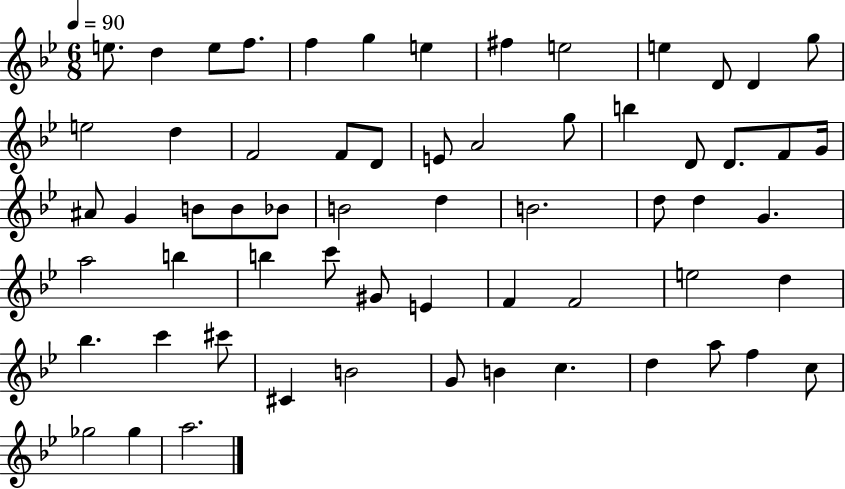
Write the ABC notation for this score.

X:1
T:
M:6/8
L:1/8
Q:1/4=90
K:Bb
=e3/2 d2 =e f3/2 | f2 g2 =e2 | ^f2 =e4 | =e2 D D2 g |
=e4 d2 | F4 F D | =E A4 g | =b2 D D3/2 F G/2 |
^A G2 =B =B _B | =B4 d2 | =B6 | d d2 G3 |
a4 =b2 | =b2 c' ^G =E2 | F2 F4 | =e4 d2 |
b3 c'2 ^c' | ^C2 =B4 | G =B2 c3 | d2 a f2 c |
_g4 _g2 | a6 |]